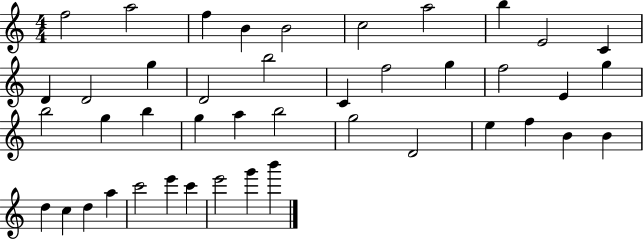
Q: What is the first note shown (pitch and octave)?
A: F5